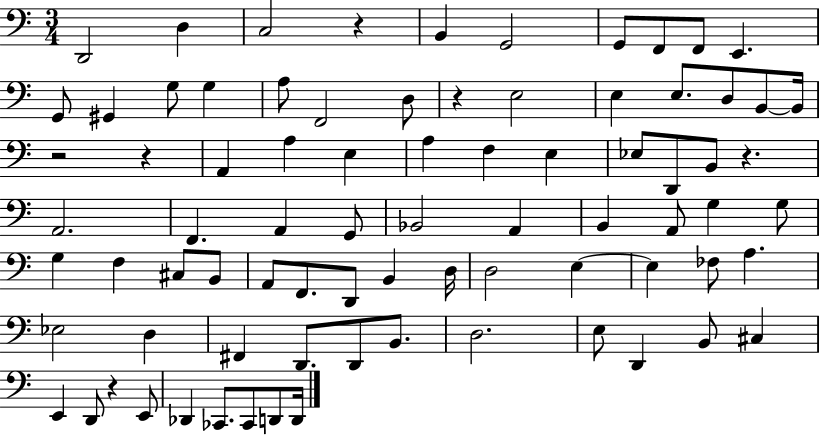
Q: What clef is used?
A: bass